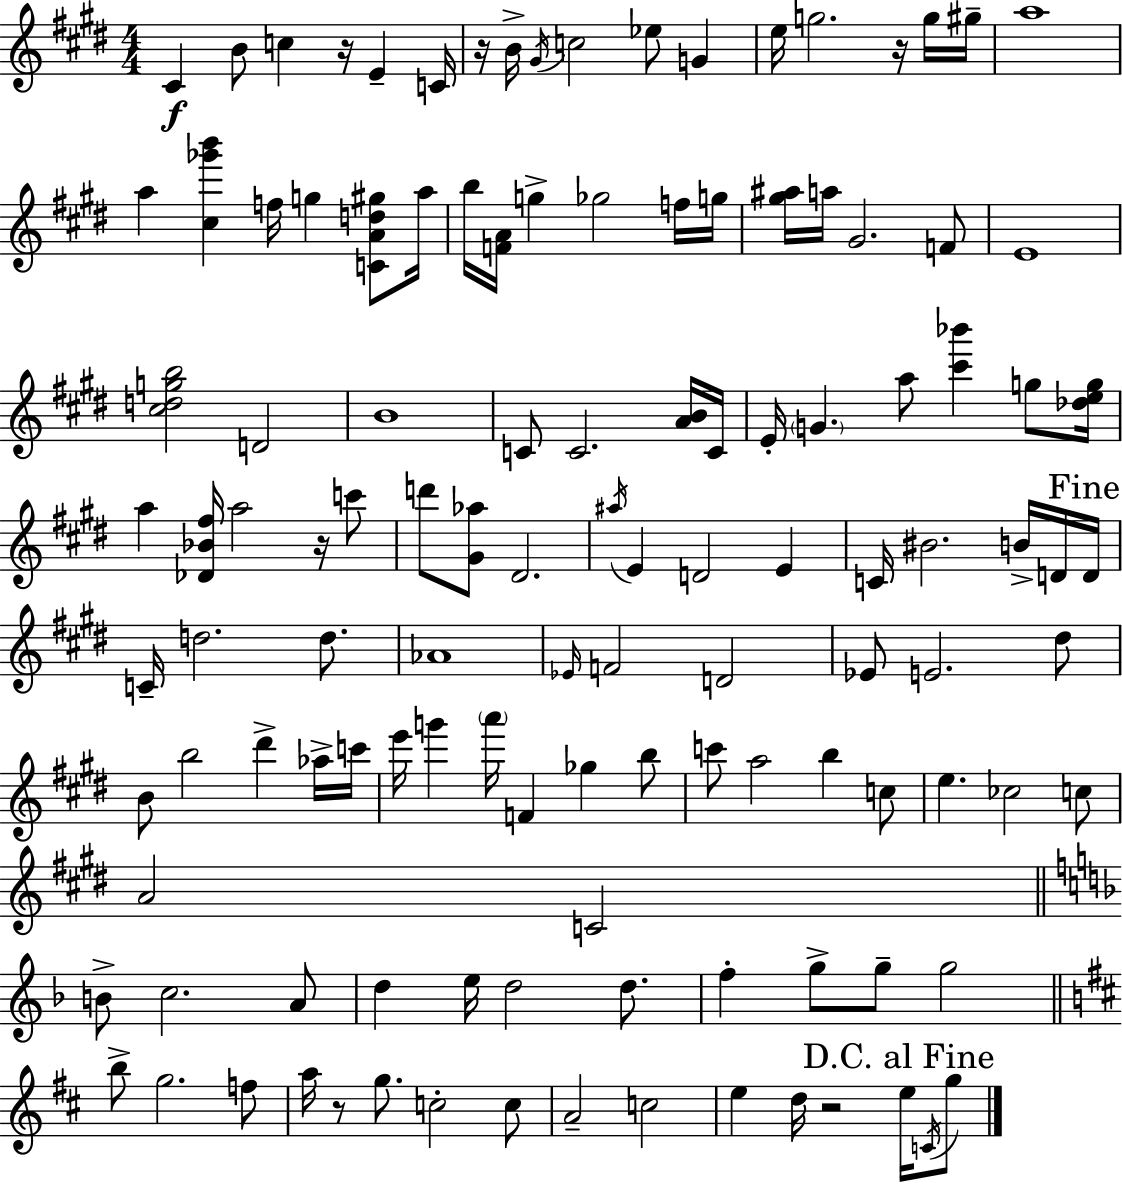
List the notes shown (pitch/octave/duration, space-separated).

C#4/q B4/e C5/q R/s E4/q C4/s R/s B4/s {G#4/s} C5/h Eb5/e G4/q E5/s G5/h. R/s G5/s G#5/s A5/w A5/q [C#5,Gb6,B6]/q F5/s G5/q [C4,A4,D5,G#5]/e A5/s B5/s [F4,A4]/s G5/q Gb5/h F5/s G5/s [G#5,A#5]/s A5/s G#4/h. F4/e E4/w [C#5,D5,G5,B5]/h D4/h B4/w C4/e C4/h. [A4,B4]/s C4/s E4/s G4/q. A5/e [C#6,Bb6]/q G5/e [Db5,E5,G5]/s A5/q [Db4,Bb4,F#5]/s A5/h R/s C6/e D6/e [G#4,Ab5]/e D#4/h. {A#5/s} E4/q D4/h E4/q C4/s B#4/h. B4/s D4/s D4/s C4/s D5/h. D5/e. Ab4/w {Eb4/s} F4/h D4/h Eb4/e E4/h. D#5/e B4/e B5/h D#6/q Ab5/s C6/s E6/s G6/q A6/s F4/q Gb5/q B5/e C6/e A5/h B5/q C5/e E5/q. Cb5/h C5/e A4/h C4/h B4/e C5/h. A4/e D5/q E5/s D5/h D5/e. F5/q G5/e G5/e G5/h B5/e G5/h. F5/e A5/s R/e G5/e. C5/h C5/e A4/h C5/h E5/q D5/s R/h E5/s {C4/s} G5/e